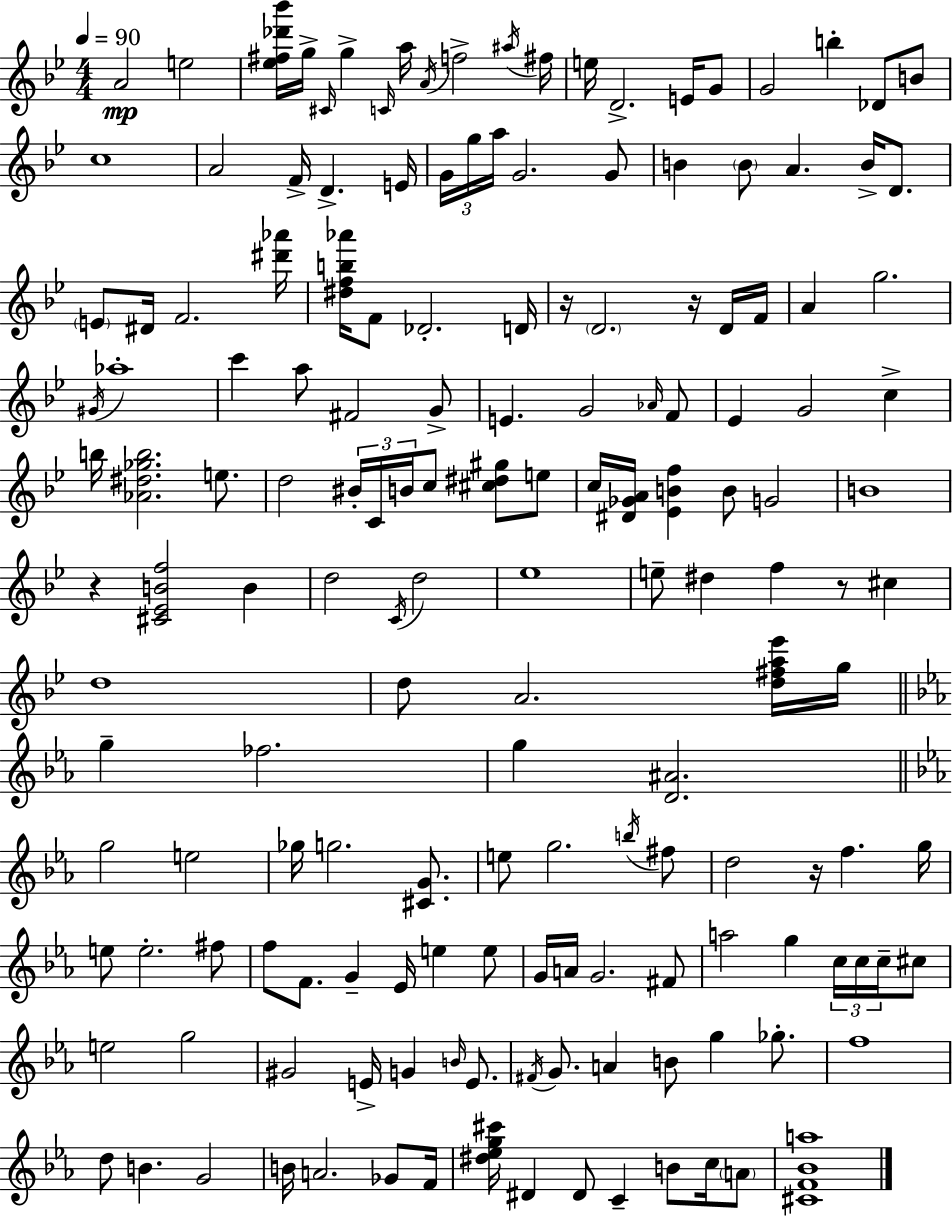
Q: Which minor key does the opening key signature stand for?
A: G minor